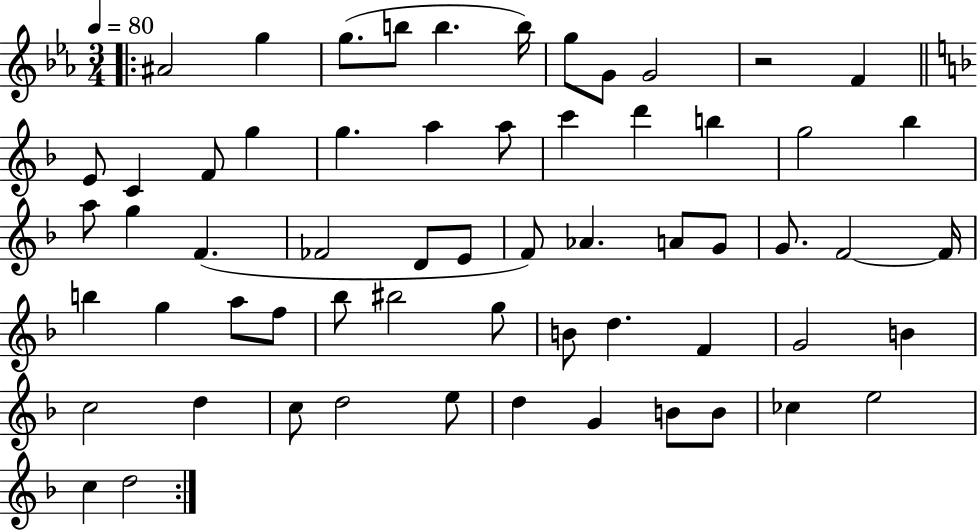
A#4/h G5/q G5/e. B5/e B5/q. B5/s G5/e G4/e G4/h R/h F4/q E4/e C4/q F4/e G5/q G5/q. A5/q A5/e C6/q D6/q B5/q G5/h Bb5/q A5/e G5/q F4/q. Fb4/h D4/e E4/e F4/e Ab4/q. A4/e G4/e G4/e. F4/h F4/s B5/q G5/q A5/e F5/e Bb5/e B#5/h G5/e B4/e D5/q. F4/q G4/h B4/q C5/h D5/q C5/e D5/h E5/e D5/q G4/q B4/e B4/e Cb5/q E5/h C5/q D5/h